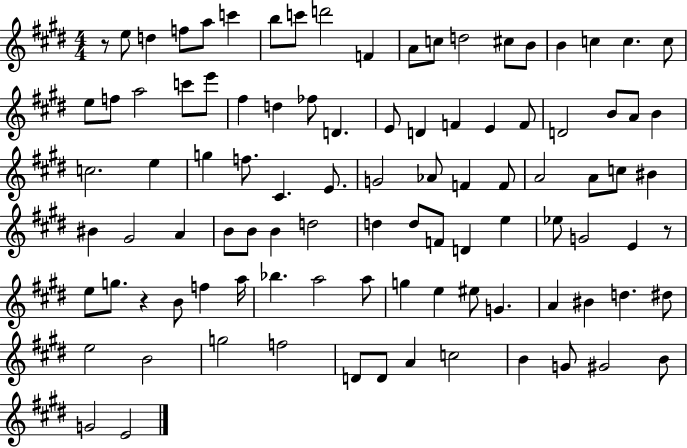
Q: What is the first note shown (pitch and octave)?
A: E5